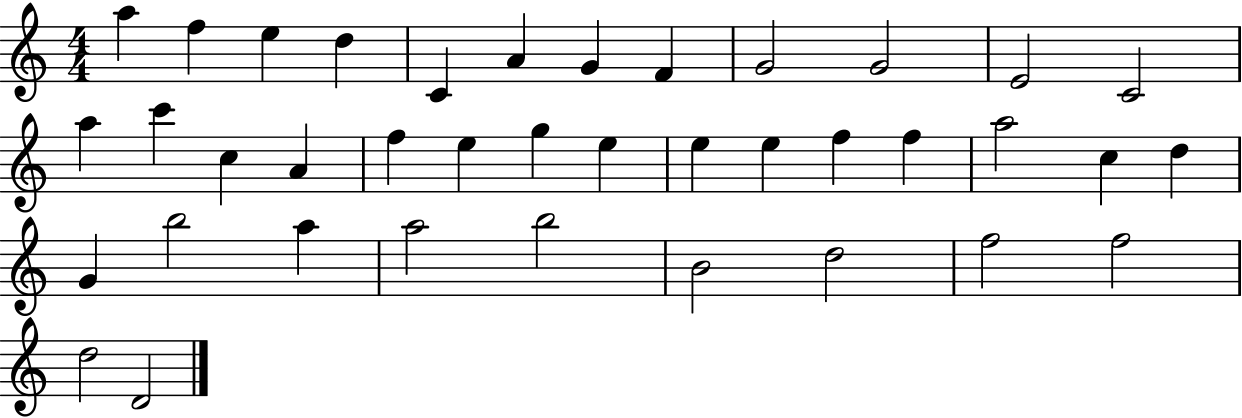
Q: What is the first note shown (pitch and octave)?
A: A5